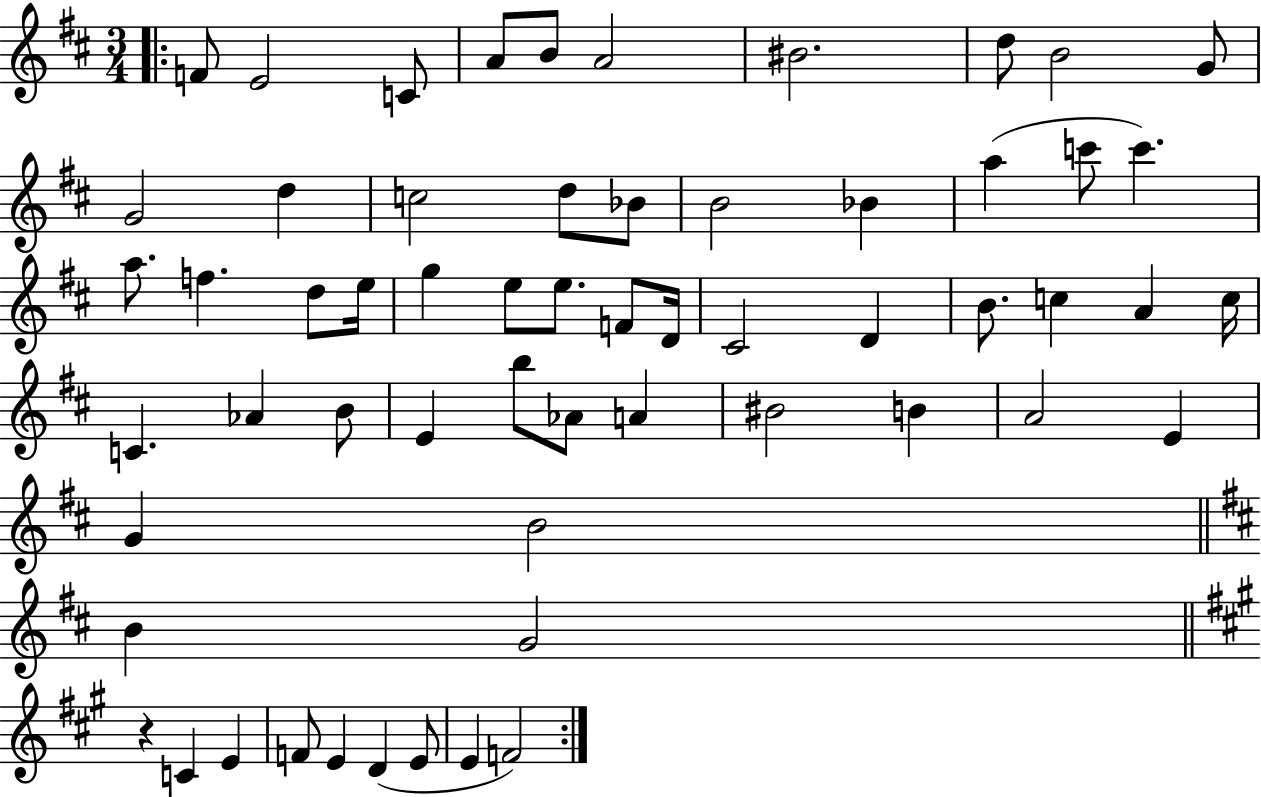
X:1
T:
M:3/4
L:1/8
K:D
|: =F E4 =C | A B A4 | ^B6 | d B4 G |
G4 d2 | =c4 d _B | B4 _B2 | (a2 =c' =c'3) |
a3/2 =f3 d e/2 | g2 e e3/2 =F D/2 | C4 D2 | B3/2 =c2 A2 =c/2 |
=C3 _A2 B | E2 b _A =A2 | ^B4 =B2 | A4 E2 |
G2 B4 ||
K:D
B2 G4 ||
K:A
z2 =C2 E2 | =F E2 (D2 E | E2 =F4) :|